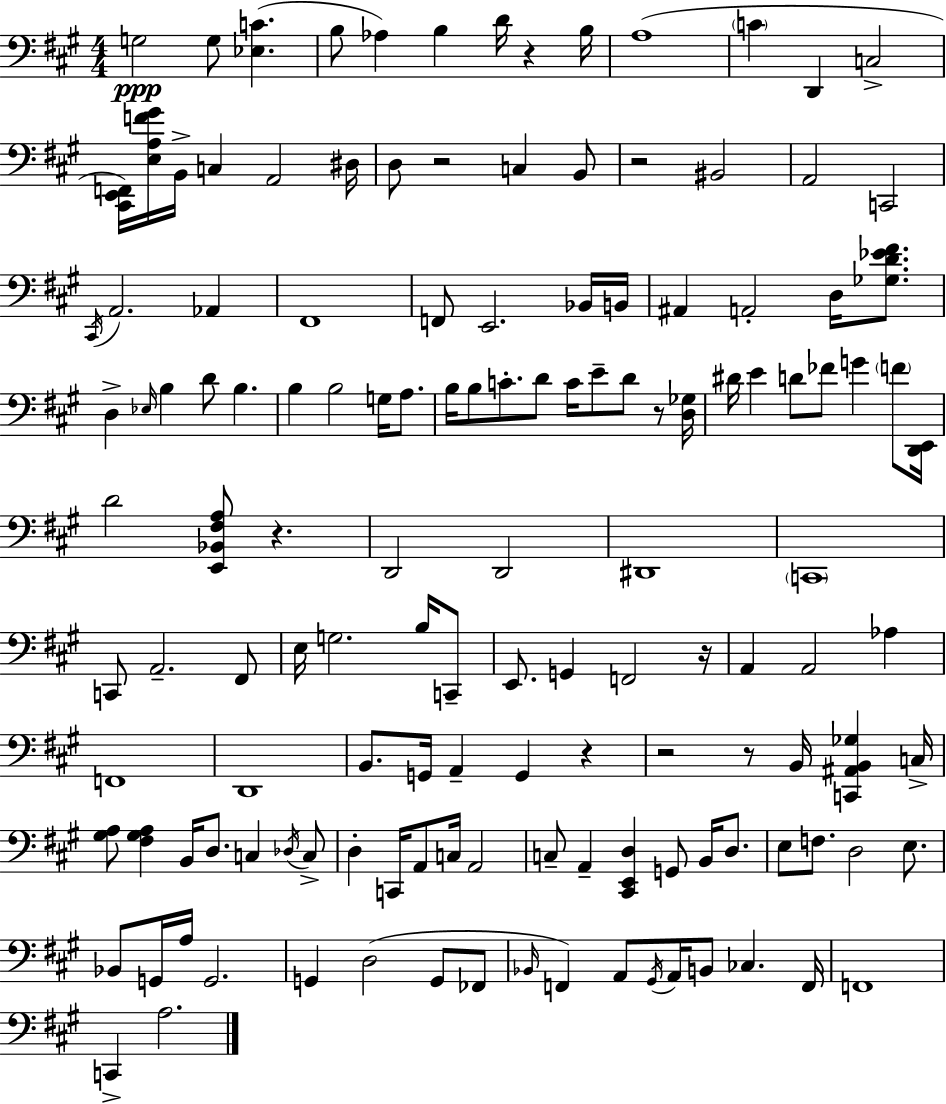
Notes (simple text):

G3/h G3/e [Eb3,C4]/q. B3/e Ab3/q B3/q D4/s R/q B3/s A3/w C4/q D2/q C3/h [C#2,E2,F2]/s [E3,A3,F4,G#4]/s B2/s C3/q A2/h D#3/s D3/e R/h C3/q B2/e R/h B#2/h A2/h C2/h {C#2/s} A2/h. Ab2/q F#2/w F2/e E2/h. Bb2/s B2/s A#2/q A2/h D3/s [Gb3,D4,Eb4,F#4]/e. D3/q {Eb3/s} B3/q D4/e B3/q. B3/q B3/h G3/s A3/e. B3/s B3/e C4/e. D4/e C4/s E4/e D4/e R/e [D3,Gb3]/s D#4/s E4/q D4/e Fb4/e G4/q F4/e [D2,E2]/s D4/h [E2,Bb2,F#3,A3]/e R/q. D2/h D2/h D#2/w C2/w C2/e A2/h. F#2/e E3/s G3/h. B3/s C2/e E2/e. G2/q F2/h R/s A2/q A2/h Ab3/q F2/w D2/w B2/e. G2/s A2/q G2/q R/q R/h R/e B2/s [C2,A#2,B2,Gb3]/q C3/s [G#3,A3]/e [F#3,G#3,A3]/q B2/s D3/e. C3/q {Db3/s} C3/e D3/q C2/s A2/e C3/s A2/h C3/e A2/q [C#2,E2,D3]/q G2/e B2/s D3/e. E3/e F3/e. D3/h E3/e. Bb2/e G2/s A3/s G2/h. G2/q D3/h G2/e Fb2/e {Bb2/s} F2/q A2/e {G#2/s} A2/s B2/e Cb3/q. F2/s F2/w C2/q A3/h.